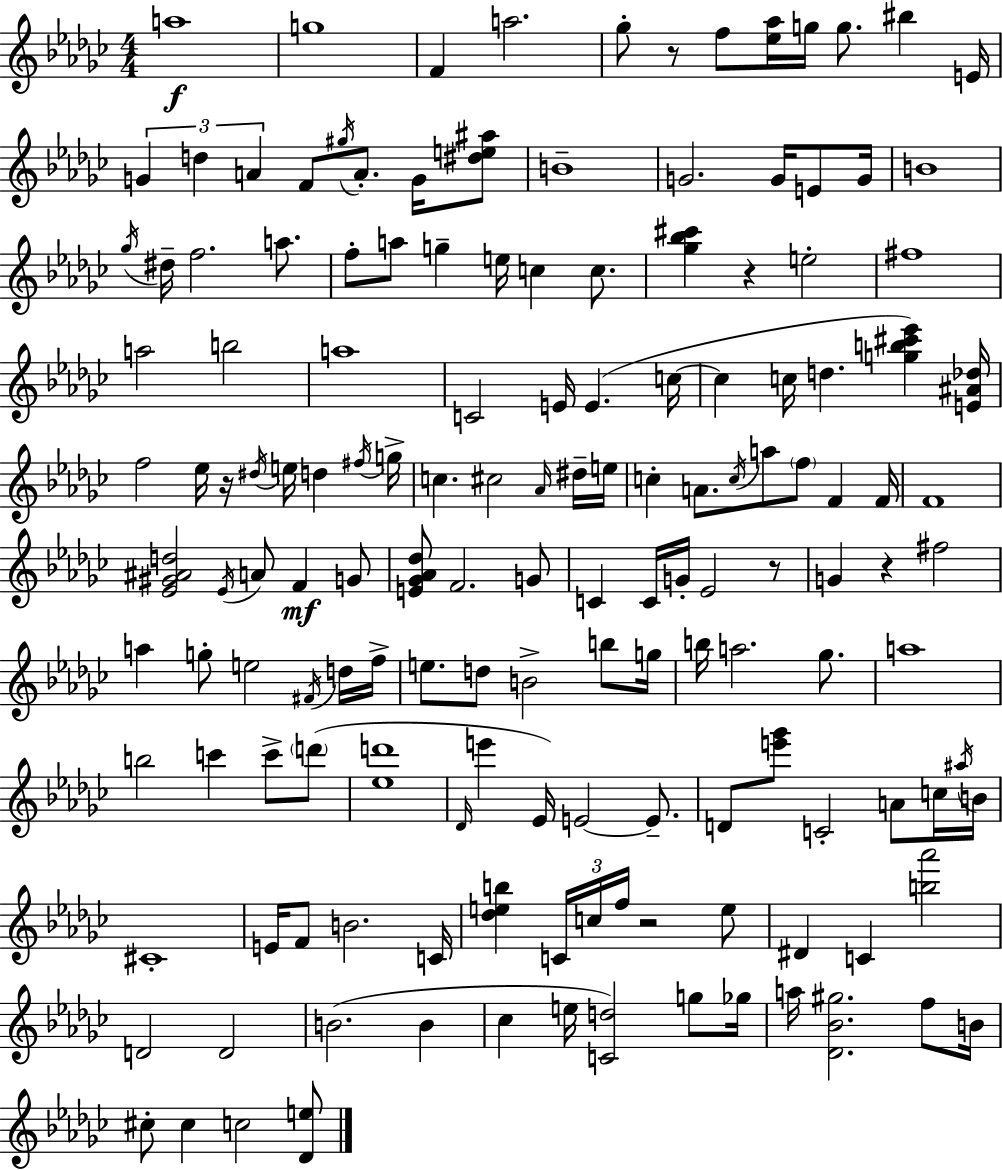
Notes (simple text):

A5/w G5/w F4/q A5/h. Gb5/e R/e F5/e [Eb5,Ab5]/s G5/s G5/e. B#5/q E4/s 3(G4/q D5/q A4/q) F4/e {G#5/s} A4/e. G4/s [D#5,E5,A#5]/e B4/w G4/h. G4/s E4/e G4/s B4/w {Gb5/s} D#5/s F5/h. A5/e. F5/e A5/e G5/q E5/s C5/q C5/e. [Gb5,Bb5,C#6]/q R/q E5/h F#5/w A5/h B5/h A5/w C4/h E4/s E4/q. C5/s C5/q C5/s D5/q. [G5,B5,C#6,Eb6]/q [E4,A#4,Db5]/s F5/h Eb5/s R/s {D#5/s} E5/s D5/q {F#5/s} G5/s C5/q. C#5/h {Ab4/s} D#5/s E5/s C5/q A4/e. {C5/s} A5/e F5/e F4/q F4/s F4/w [Eb4,G#4,A#4,D5]/h {Eb4/s} A4/e F4/q G4/e [E4,Gb4,Ab4,Db5]/e F4/h. G4/e C4/q C4/s G4/s Eb4/h R/e G4/q R/q F#5/h A5/q G5/e E5/h {F#4/s} D5/s F5/s E5/e. D5/e B4/h B5/e G5/s B5/s A5/h. Gb5/e. A5/w B5/h C6/q C6/e D6/e [Eb5,D6]/w {Db4/s} E6/q Eb4/s E4/h E4/e. D4/e [E6,Gb6]/e C4/h A4/e C5/s {A#5/s} B4/s C#4/w E4/s F4/e B4/h. C4/s [Db5,E5,B5]/q 3(C4/s C5/s F5/s) R/h E5/e D#4/q C4/q [B5,Ab6]/h D4/h D4/h B4/h. B4/q Cb5/q E5/s [C4,D5]/h G5/e Gb5/s A5/s [Db4,Bb4,G#5]/h. F5/e B4/s C#5/e C#5/q C5/h [Db4,E5]/e